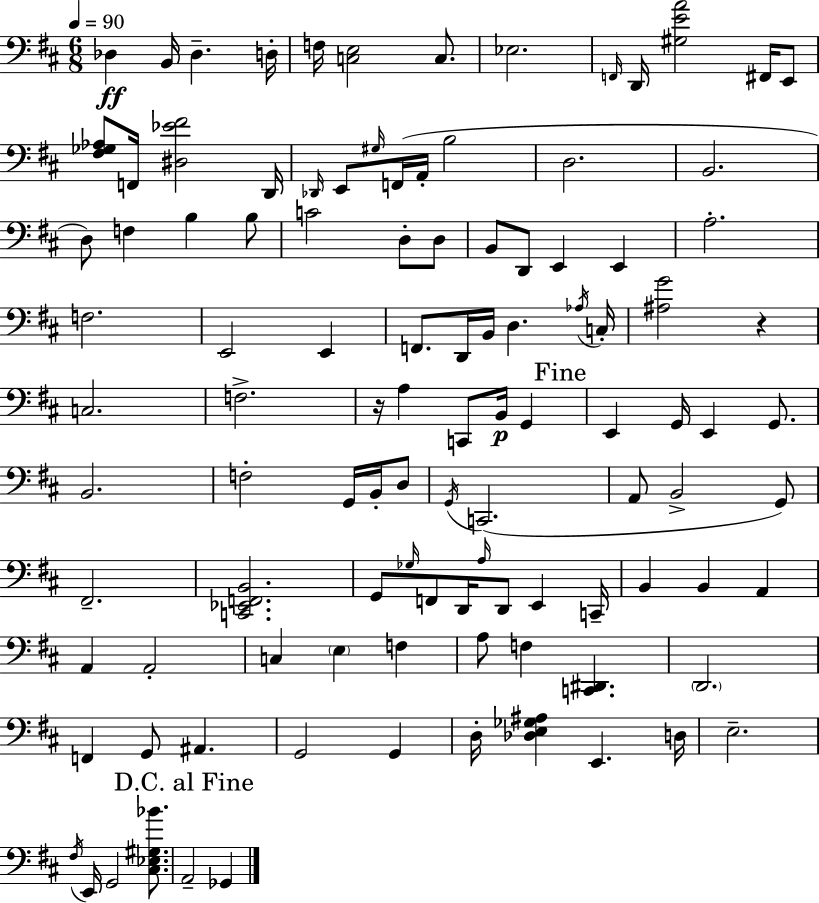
{
  \clef bass
  \numericTimeSignature
  \time 6/8
  \key d \major
  \tempo 4 = 90
  des4\ff b,16 des4.-- d16-. | f16 <c e>2 c8. | ees2. | \grace { f,16 } d,16 <gis e' a'>2 fis,16 e,8 | \break <fis ges aes>8 f,16 <dis ees' fis'>2 d,16 | \grace { des,16 } e,8 \grace { gis16 } f,16( a,16-. b2 | d2. | b,2. | \break d8) f4 b4 b8 | c'2 d8-. d8 | b,8 d,8 e,4 e,4 | a2.-. | \break f2. | e,2 e,4 | f,8. d,16 b,16 d4. \acciaccatura { aes16 } c16-. | <ais g'>2 r4 | \break c2. | f2.-> | r16 a4 c,8 b,16\p g,4 | \once \override Score.RehearsalMark.break-visibility = #begin-of-line-invisible \once \override Score.RehearsalMark.self-alignment-X = #RIGHT \mark "Fine" e,4 g,16 e,4 g,8. | \break b,2. | f2-. g,16 b,16-. d8 | \acciaccatura { g,16 } c,2.( | a,8 b,2-> g,8) | \break fis,2.-- | <c, ees, f, b,>2. | g,8 \grace { ges16 } f,8 d,16 \grace { a16 } d,8 e,4 c,16-- | b,4 b,4 a,4 | \break a,4 a,2-. | c4 \parenthesize e4 f4 | a8 f4 <c, dis,>4. | \parenthesize d,2. | \break f,4 g,8 ais,4. | g,2 g,4 | d16-. <des e ges ais>4 e,4. d16 | e2.-- | \break \acciaccatura { fis16 } e,16 g,2 <cis ees gis bes'>8. | a,2-- ges,4 | \once \override Score.RehearsalMark.break-visibility = #begin-of-line-invisible \once \override Score.RehearsalMark.self-alignment-X = #RIGHT \mark "D.C. al Fine" \bar "|."
}